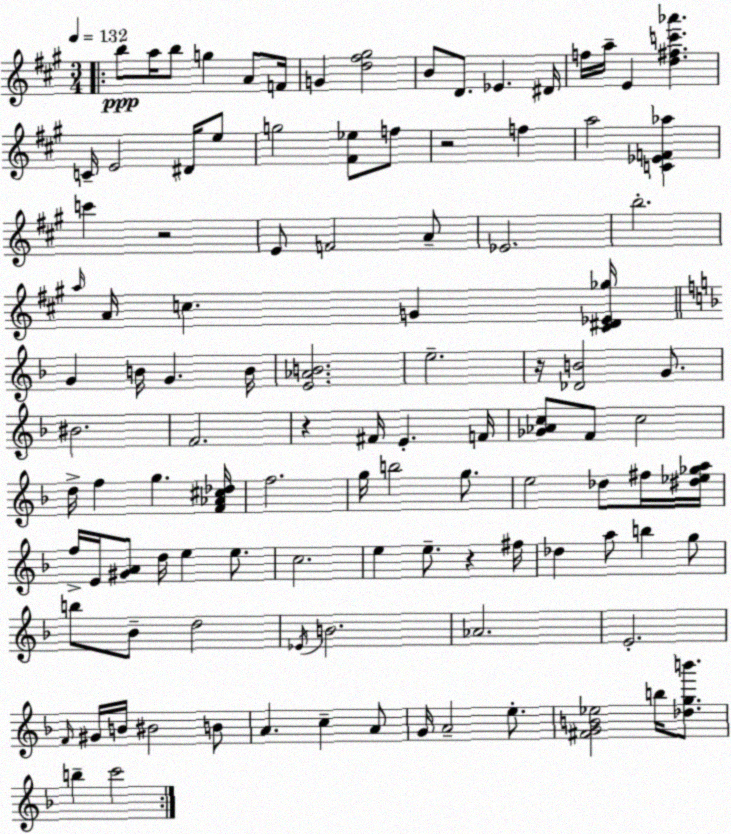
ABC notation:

X:1
T:
M:3/4
L:1/8
Q:1/4=132
K:A
|: !ppp!b a/2 b =g2 A =F/2 | =G2 [df^g]4 | B D3/2 _E3 ^D/2 | =f/2 !tenuto!a/2 E2 [d^f=c'_a']3 |
!tenuto!=C/2 E4 ^D/2 e | =g4 [F_e] =f | z4 =f2 | a4 [=C_E=F_a]2 |
=c'2 z4 | E =F4 !tenuto!A | _E6 | .b6 |
{a/2} A/2 =c3 =G2 [^C^D_E_g]/2 ||
K:F
G2 =B/2 G3 =B/2 | [E_A=B]6 | !tenuto!e6 | z/2 [_D=B]4 G3/2 |
^B6 | F6 | z2 ^F/2 .E3 =F/2 | [_G_Ac] F c4 |
!accent!d/2 f2 g3 [F_A^c_d]/2 | f6 | g/2 =b4 g3/2 | e4 _d ^f/2 [^d_e_ga]/2 |
!accent!f/2 E/2 [^GA] d/2 e2 e3/2 | c6 | e2 !tenuto!e3/2 z2 ^f/2 | _d2 a =b2 g |
=b !tenuto!_B d4 | {/_E/2} =B6 | _A6 | .E6 |
{F/2} ^G/2 =B/2 ^B4 =B | A3 !tenuto!c2 A | G/2 !tenuto!A4 .e3/2 | [^FG=B_e]4 =b/2 [_dg=b']3/2 |
!tenuto!=b2 c'4 :|